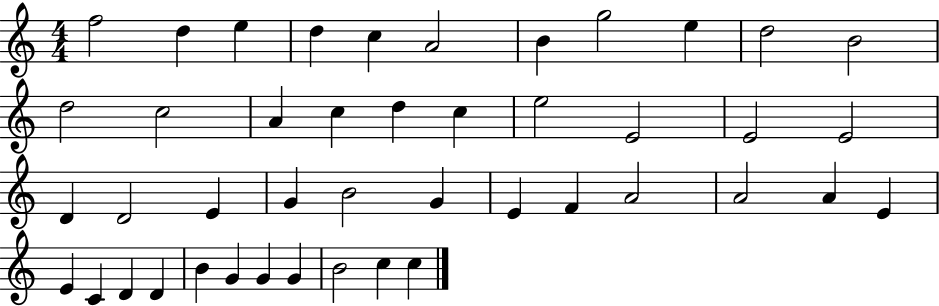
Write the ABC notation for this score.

X:1
T:
M:4/4
L:1/8
K:C
f4 d2 e2 | d2 c2 A4 | B2 g4 e2 | d4 B4 |
d4 c4 | A2 c2 d2 c2 | e4 E4 | E4 E4 |
D2 D4 E2 | G2 B4 G2 | E2 F2 A4 | A4 A2 E2 |
E2 C2 D2 D2 | B2 G2 G2 G2 | B4 c2 c2 |]